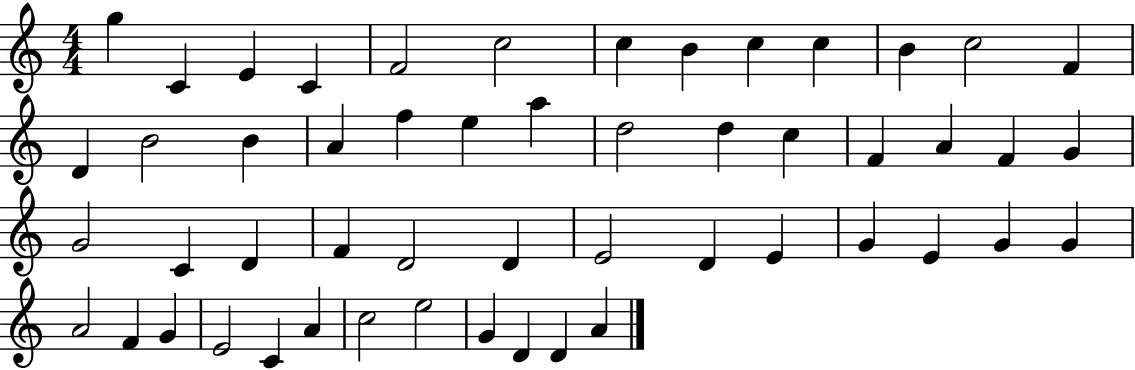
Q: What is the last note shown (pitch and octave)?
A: A4